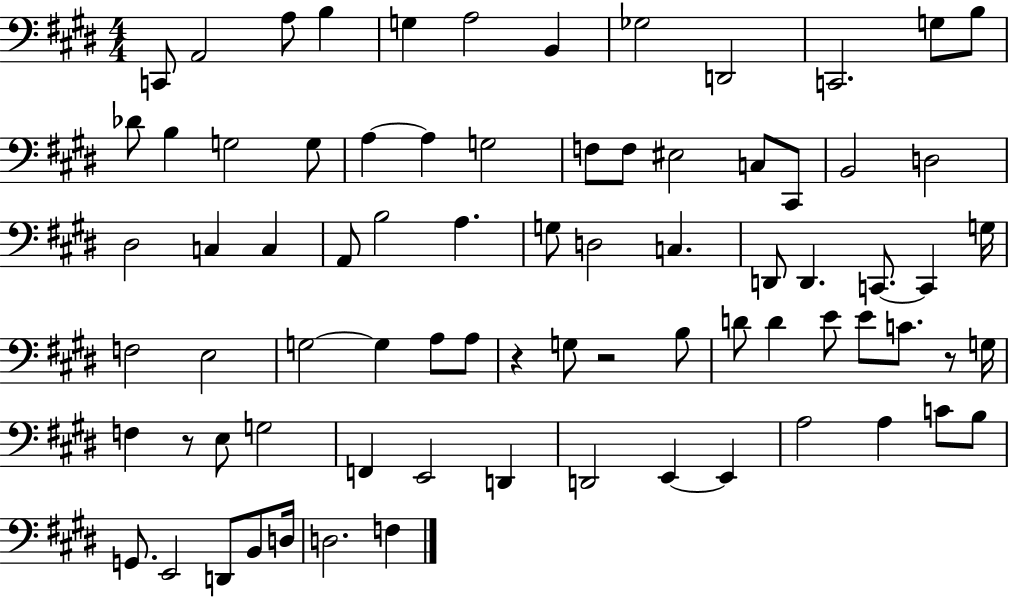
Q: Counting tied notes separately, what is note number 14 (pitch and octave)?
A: B3